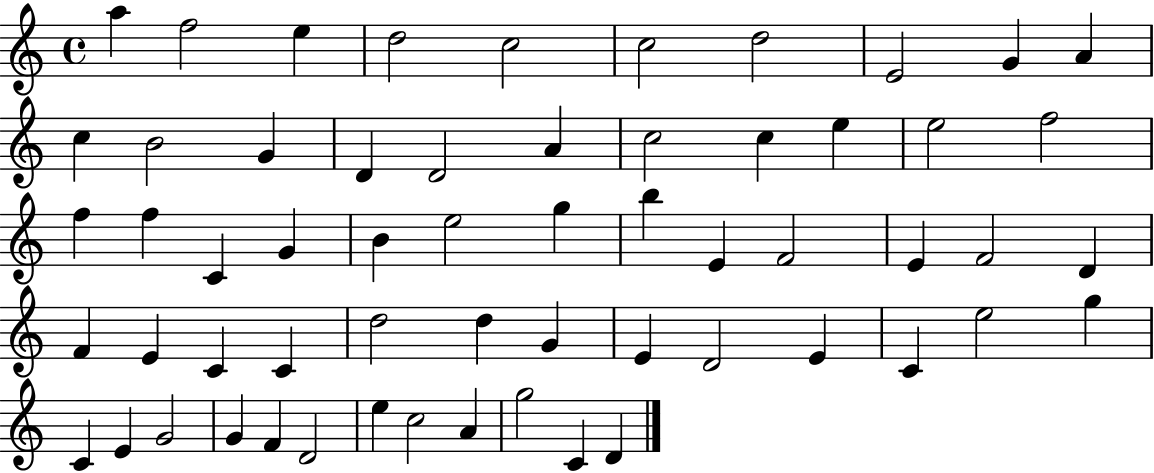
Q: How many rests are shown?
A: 0